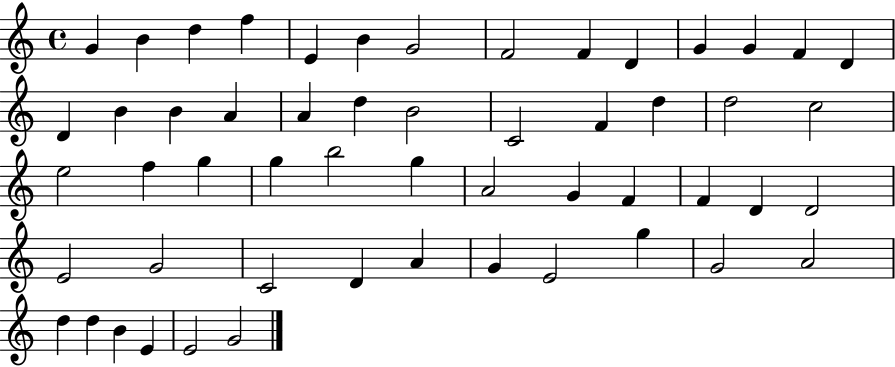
{
  \clef treble
  \time 4/4
  \defaultTimeSignature
  \key c \major
  g'4 b'4 d''4 f''4 | e'4 b'4 g'2 | f'2 f'4 d'4 | g'4 g'4 f'4 d'4 | \break d'4 b'4 b'4 a'4 | a'4 d''4 b'2 | c'2 f'4 d''4 | d''2 c''2 | \break e''2 f''4 g''4 | g''4 b''2 g''4 | a'2 g'4 f'4 | f'4 d'4 d'2 | \break e'2 g'2 | c'2 d'4 a'4 | g'4 e'2 g''4 | g'2 a'2 | \break d''4 d''4 b'4 e'4 | e'2 g'2 | \bar "|."
}